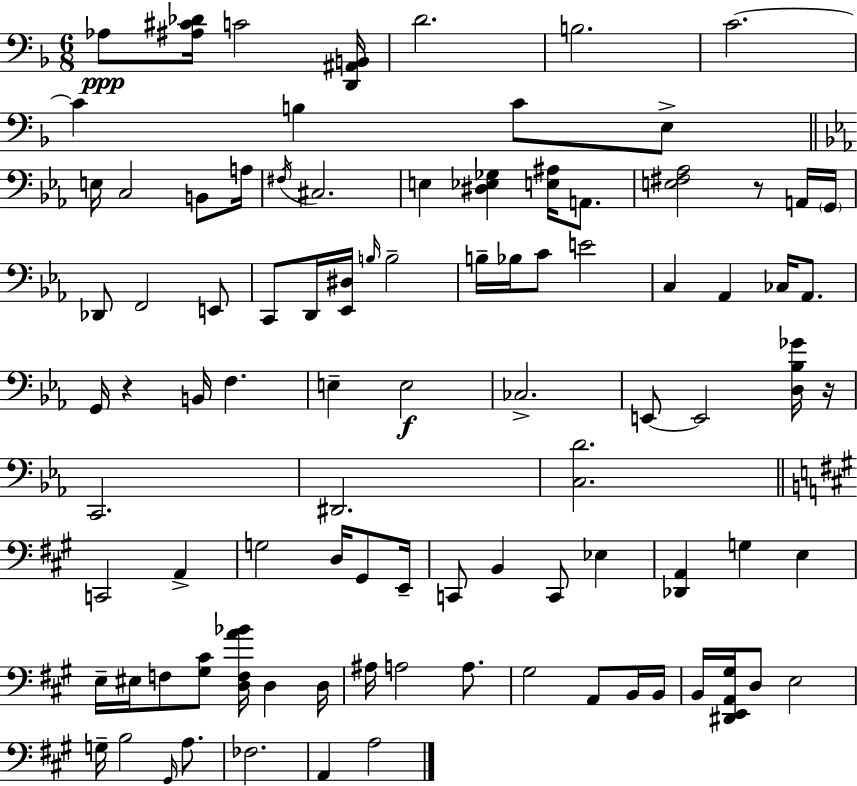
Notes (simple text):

Ab3/e [A#3,C#4,Db4]/s C4/h [D2,A#2,B2]/s D4/h. B3/h. C4/h. C4/q B3/q C4/e E3/e E3/s C3/h B2/e A3/s {F#3/s} C#3/h. E3/q [D#3,Eb3,Gb3]/q [E3,A#3]/s A2/e. [E3,F#3,Ab3]/h R/e A2/s G2/s Db2/e F2/h E2/e C2/e D2/s [Eb2,D#3]/s {B3/s} B3/h B3/s Bb3/s C4/e E4/h C3/q Ab2/q Cb3/s Ab2/e. G2/s R/q B2/s F3/q. E3/q E3/h Cb3/h. E2/e E2/h [D3,Bb3,Gb4]/s R/s C2/h. D#2/h. [C3,D4]/h. C2/h A2/q G3/h D3/s G#2/e E2/s C2/e B2/q C2/e Eb3/q [Db2,A2]/q G3/q E3/q E3/s E#3/s F3/e [G#3,C#4]/e [D3,F3,A4,Bb4]/s D3/q D3/s A#3/s A3/h A3/e. G#3/h A2/e B2/s B2/s B2/s [D#2,E2,A2,G#3]/s D3/e E3/h G3/s B3/h {G#2/s} A3/e. Fb3/h. A2/q A3/h